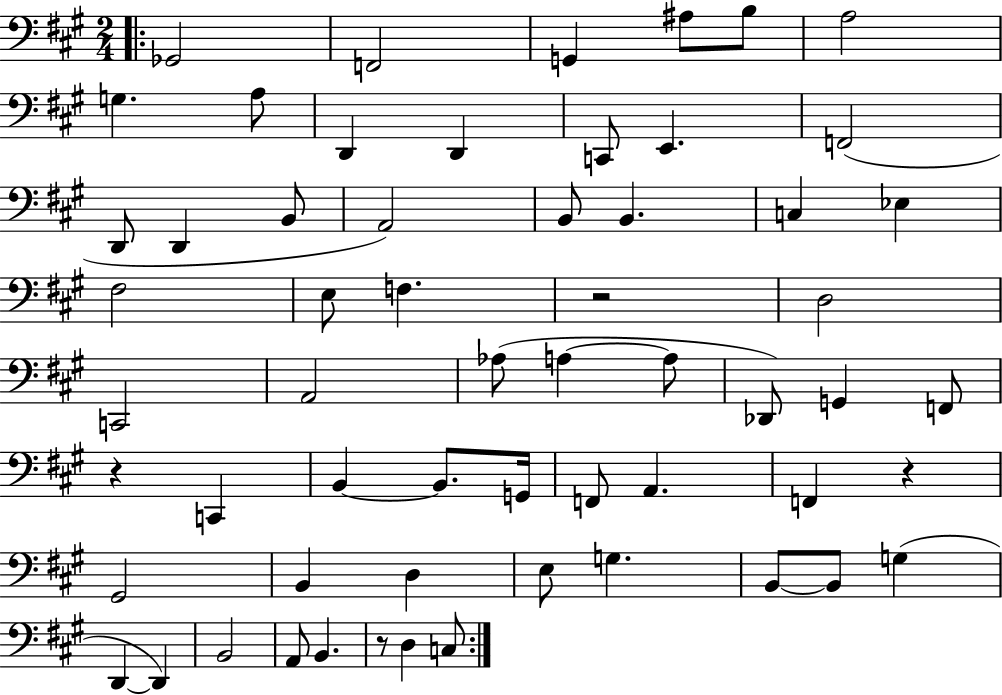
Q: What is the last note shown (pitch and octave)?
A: C3